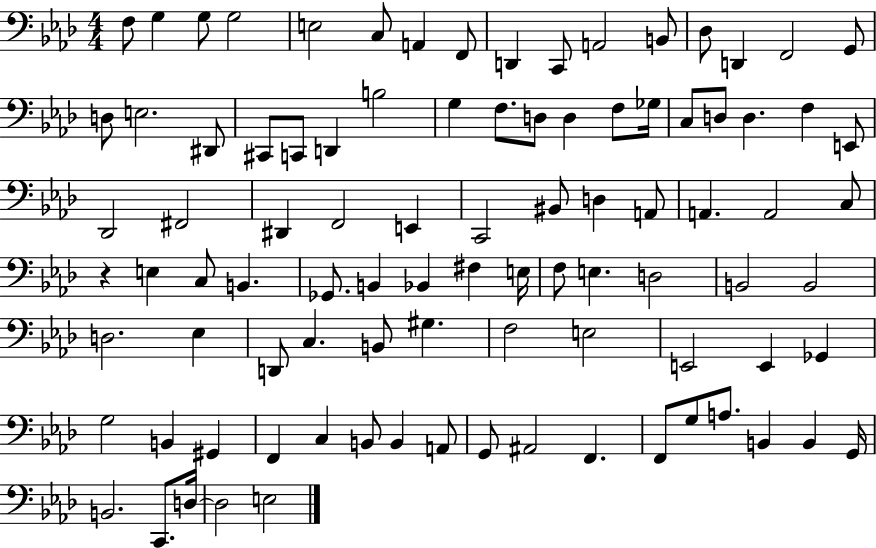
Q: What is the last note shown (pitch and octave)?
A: E3